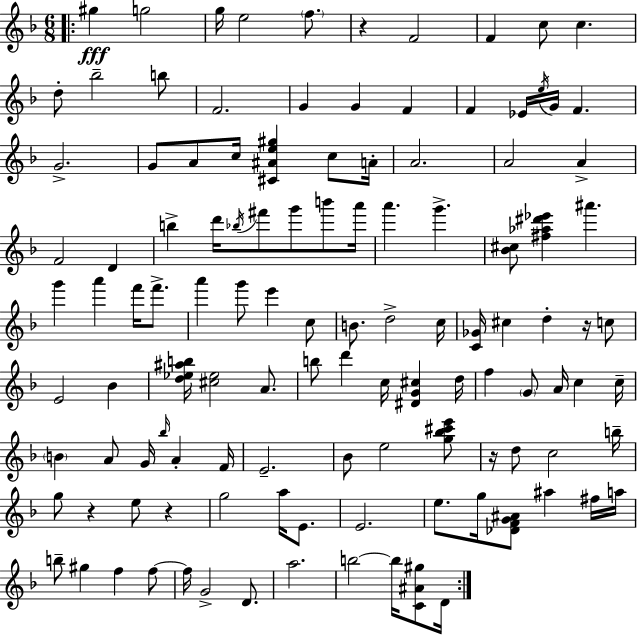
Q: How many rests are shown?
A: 5